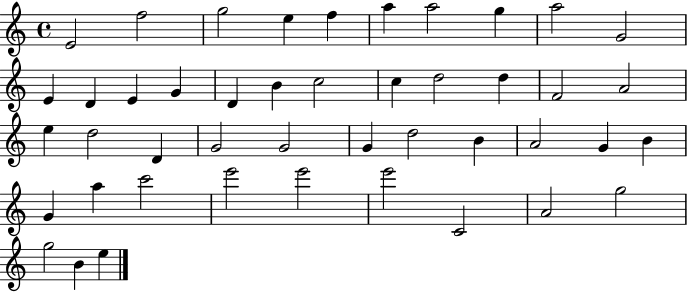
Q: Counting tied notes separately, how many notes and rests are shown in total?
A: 45